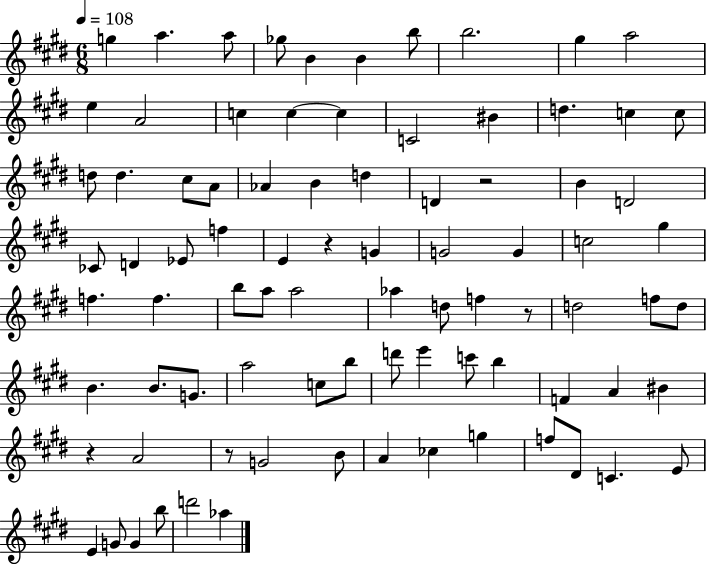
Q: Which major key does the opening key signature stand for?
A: E major